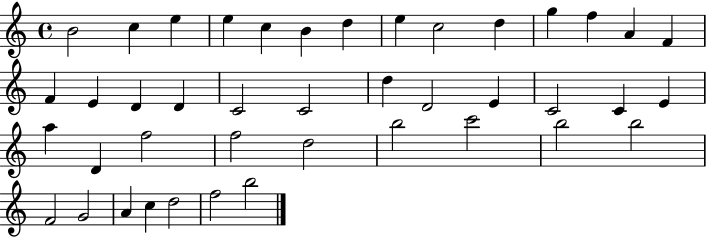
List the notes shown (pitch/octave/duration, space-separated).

B4/h C5/q E5/q E5/q C5/q B4/q D5/q E5/q C5/h D5/q G5/q F5/q A4/q F4/q F4/q E4/q D4/q D4/q C4/h C4/h D5/q D4/h E4/q C4/h C4/q E4/q A5/q D4/q F5/h F5/h D5/h B5/h C6/h B5/h B5/h F4/h G4/h A4/q C5/q D5/h F5/h B5/h